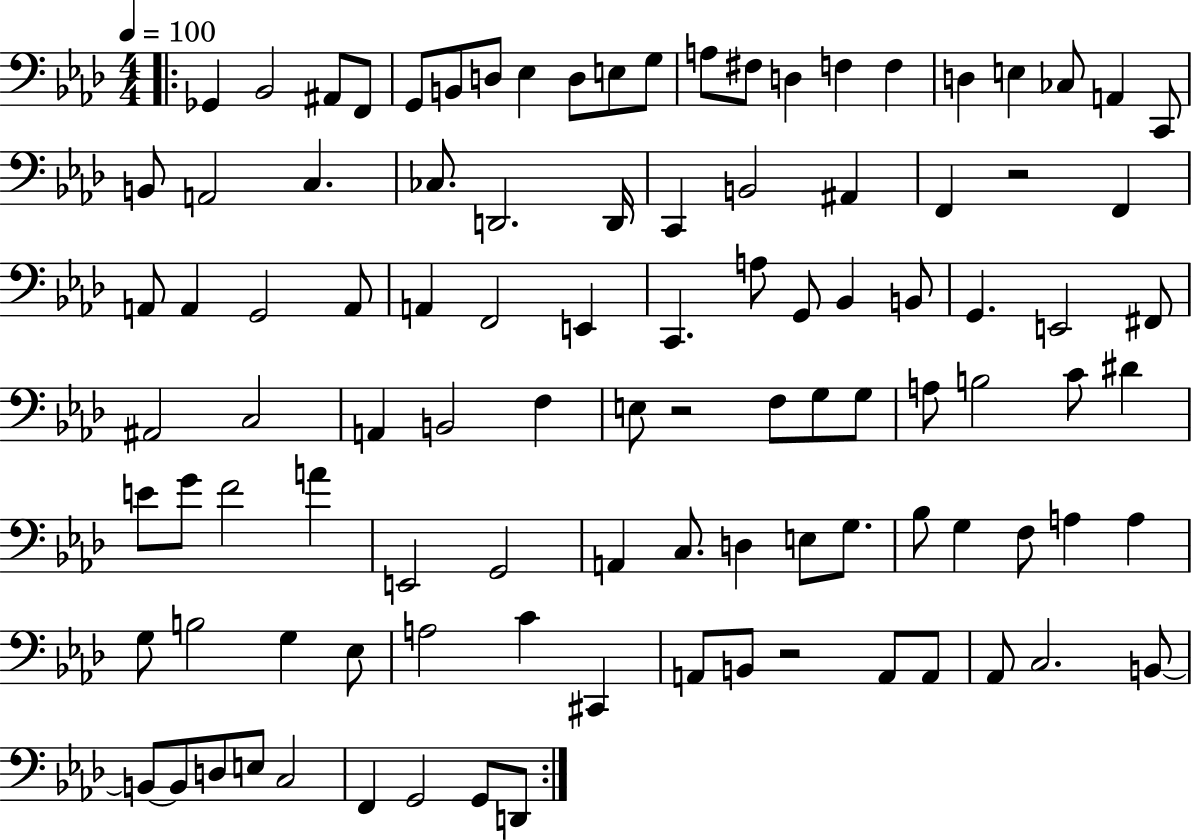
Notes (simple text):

Gb2/q Bb2/h A#2/e F2/e G2/e B2/e D3/e Eb3/q D3/e E3/e G3/e A3/e F#3/e D3/q F3/q F3/q D3/q E3/q Cb3/e A2/q C2/e B2/e A2/h C3/q. Cb3/e. D2/h. D2/s C2/q B2/h A#2/q F2/q R/h F2/q A2/e A2/q G2/h A2/e A2/q F2/h E2/q C2/q. A3/e G2/e Bb2/q B2/e G2/q. E2/h F#2/e A#2/h C3/h A2/q B2/h F3/q E3/e R/h F3/e G3/e G3/e A3/e B3/h C4/e D#4/q E4/e G4/e F4/h A4/q E2/h G2/h A2/q C3/e. D3/q E3/e G3/e. Bb3/e G3/q F3/e A3/q A3/q G3/e B3/h G3/q Eb3/e A3/h C4/q C#2/q A2/e B2/e R/h A2/e A2/e Ab2/e C3/h. B2/e B2/e B2/e D3/e E3/e C3/h F2/q G2/h G2/e D2/e